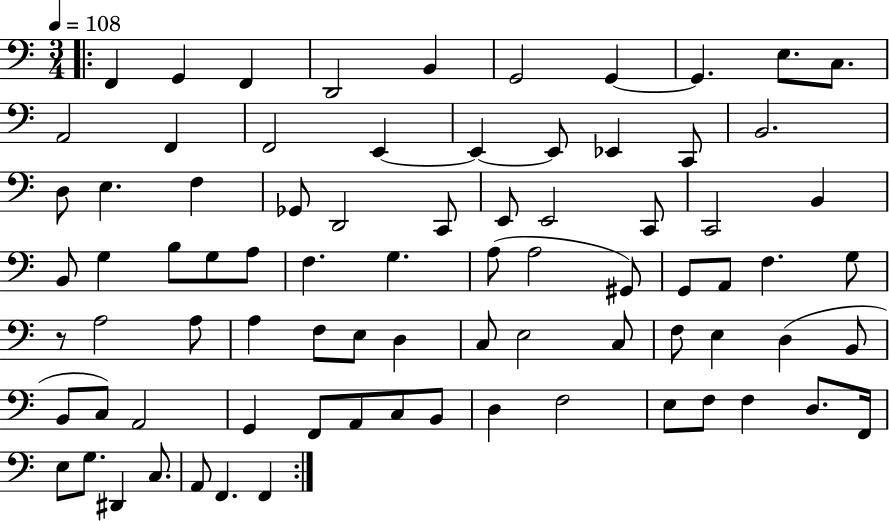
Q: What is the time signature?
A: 3/4